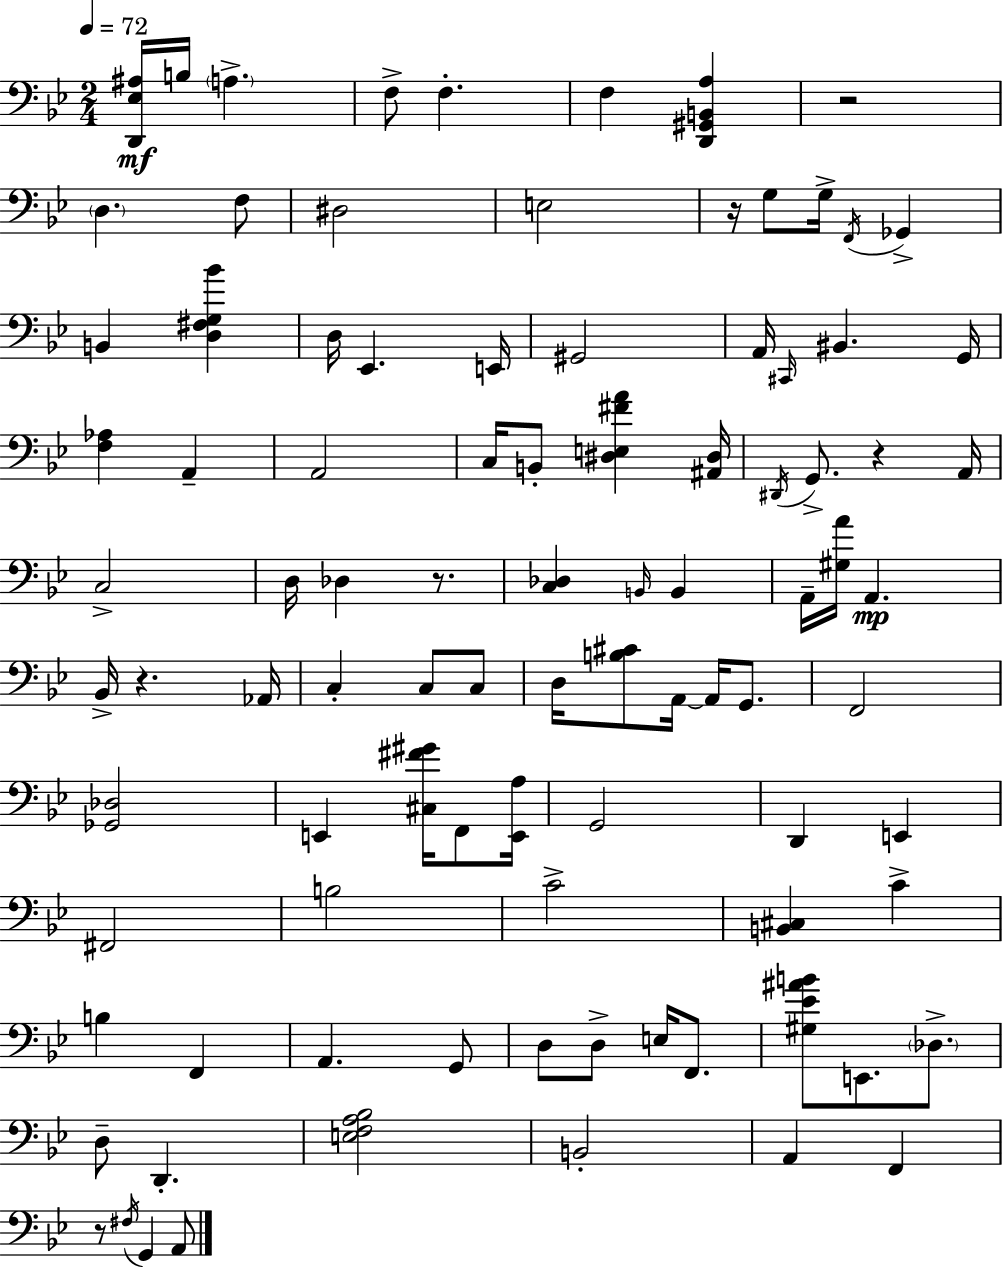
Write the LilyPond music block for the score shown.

{
  \clef bass
  \numericTimeSignature
  \time 2/4
  \key g \minor
  \tempo 4 = 72
  <d, ees ais>16\mf b16 \parenthesize a4.-> | f8-> f4.-. | f4 <d, gis, b, a>4 | r2 | \break \parenthesize d4. f8 | dis2 | e2 | r16 g8 g16-> \acciaccatura { f,16 } ges,4-> | \break b,4 <d fis g bes'>4 | d16 ees,4. e,16 | gis,2 | a,16 \grace { cis,16 } bis,4. g,16 | \break <f aes>4 a,4-- | a,2 | c16 b,8-. <dis e fis' a'>4 <ais, dis>16 | \acciaccatura { dis,16 } g,8.-> r4 a,16 | \break c2-> | d16 des4 r8. | <c des>4 \grace { b,16 } b,4 | a,16-- <gis a'>16 a,4.\mp | \break bes,16-> r4. aes,16 | c4-. c8 c8 | d16 <b cis'>8 a,16~ a,16 g,8. | f,2 | \break <ges, des>2 | e,4 <cis fis' gis'>16 f,8 <e, a>16 | g,2 | d,4 e,4 | \break fis,2 | b2 | c'2-> | <b, cis>4 c'4-> | \break b4 f,4 | a,4. g,8 | d8 d8-> e16 f,8. | <gis ees' ais' b'>8 e,8. \parenthesize des8.-> | \break d8-- d,4.-. | <e f a bes>2 | b,2-. | a,4 f,4 | \break r8 \acciaccatura { fis16 } g,4 a,8 | \bar "|."
}